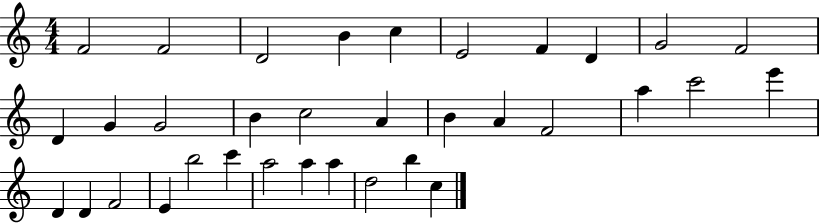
F4/h F4/h D4/h B4/q C5/q E4/h F4/q D4/q G4/h F4/h D4/q G4/q G4/h B4/q C5/h A4/q B4/q A4/q F4/h A5/q C6/h E6/q D4/q D4/q F4/h E4/q B5/h C6/q A5/h A5/q A5/q D5/h B5/q C5/q